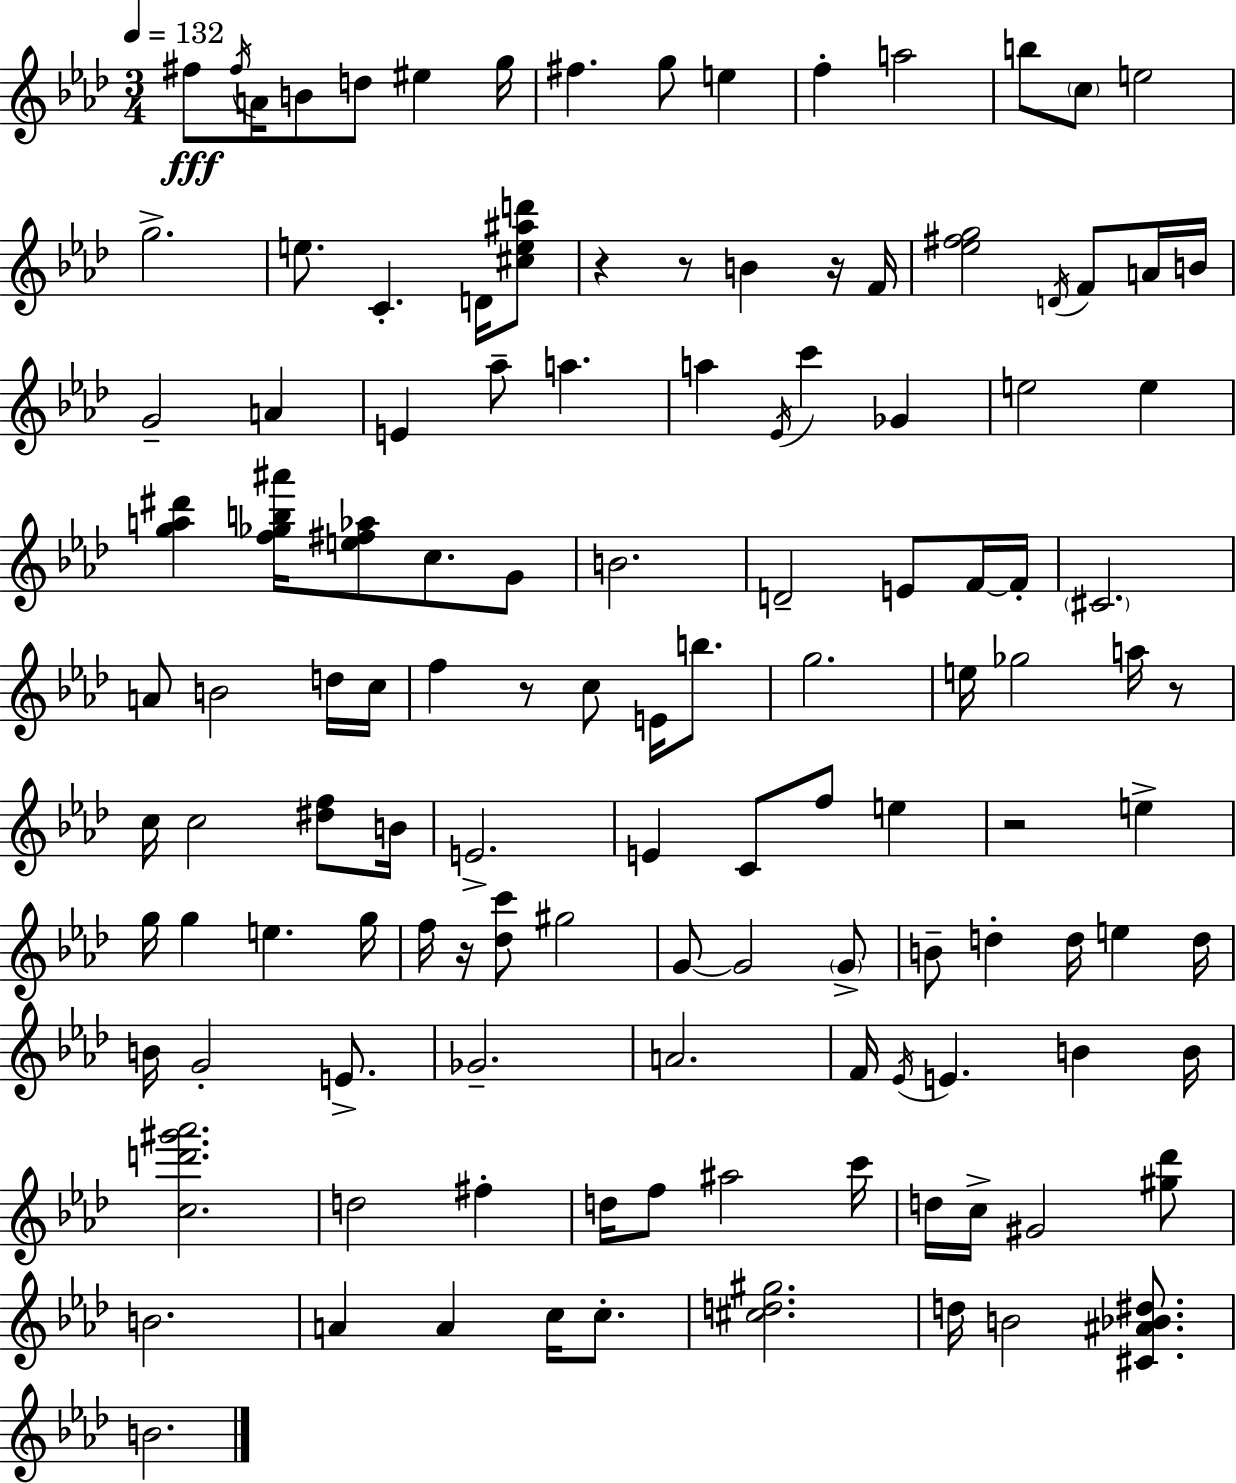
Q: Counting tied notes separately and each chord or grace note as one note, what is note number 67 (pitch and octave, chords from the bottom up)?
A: E4